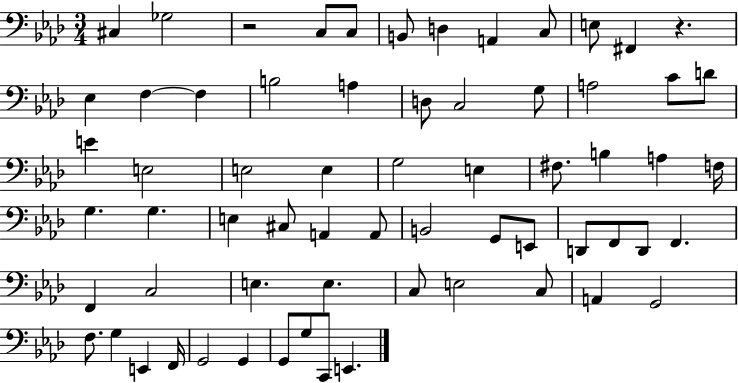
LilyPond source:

{
  \clef bass
  \numericTimeSignature
  \time 3/4
  \key aes \major
  cis4 ges2 | r2 c8 c8 | b,8 d4 a,4 c8 | e8 fis,4 r4. | \break ees4 f4~ f4 | b2 a4 | d8 c2 g8 | a2 c'8 d'8 | \break e'4 e2 | e2 e4 | g2 e4 | fis8. b4 a4 f16 | \break g4. g4. | e4 cis8 a,4 a,8 | b,2 g,8 e,8 | d,8 f,8 d,8 f,4. | \break f,4 c2 | e4. e4. | c8 e2 c8 | a,4 g,2 | \break f8. g4 e,4 f,16 | g,2 g,4 | g,8 g8 c,8 e,4. | \bar "|."
}